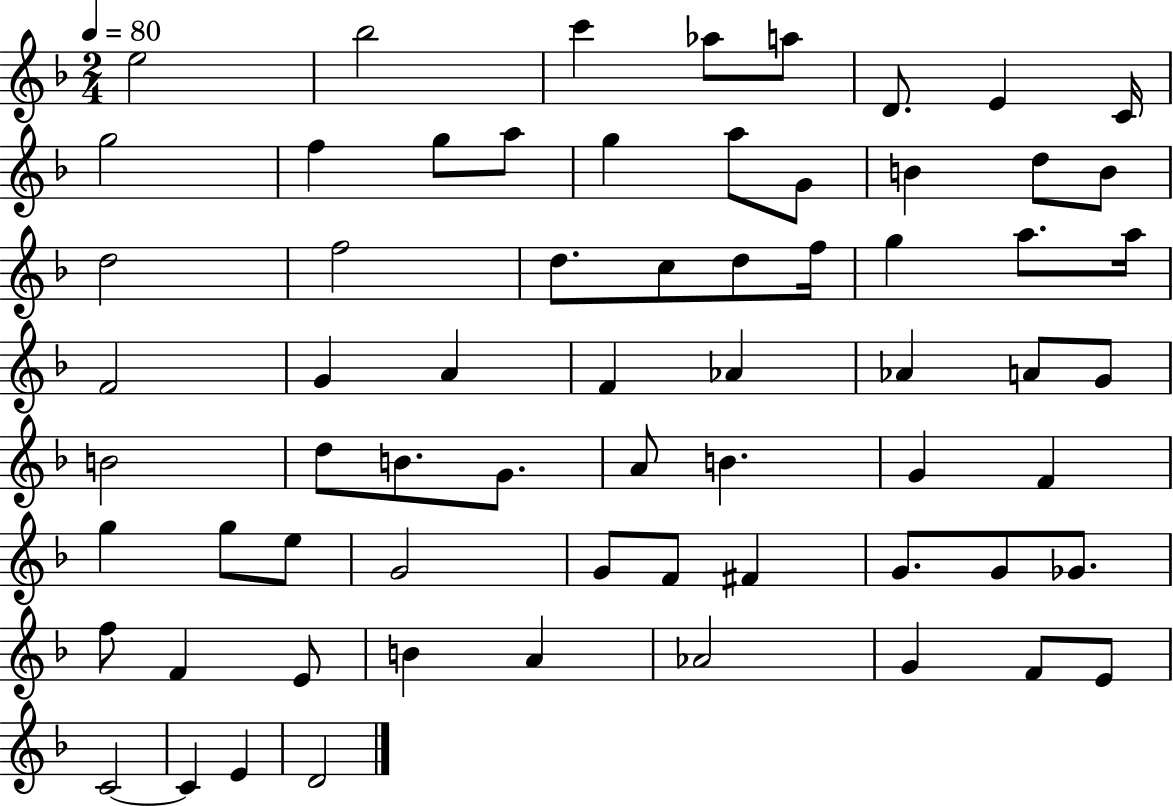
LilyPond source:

{
  \clef treble
  \numericTimeSignature
  \time 2/4
  \key f \major
  \tempo 4 = 80
  e''2 | bes''2 | c'''4 aes''8 a''8 | d'8. e'4 c'16 | \break g''2 | f''4 g''8 a''8 | g''4 a''8 g'8 | b'4 d''8 b'8 | \break d''2 | f''2 | d''8. c''8 d''8 f''16 | g''4 a''8. a''16 | \break f'2 | g'4 a'4 | f'4 aes'4 | aes'4 a'8 g'8 | \break b'2 | d''8 b'8. g'8. | a'8 b'4. | g'4 f'4 | \break g''4 g''8 e''8 | g'2 | g'8 f'8 fis'4 | g'8. g'8 ges'8. | \break f''8 f'4 e'8 | b'4 a'4 | aes'2 | g'4 f'8 e'8 | \break c'2~ | c'4 e'4 | d'2 | \bar "|."
}